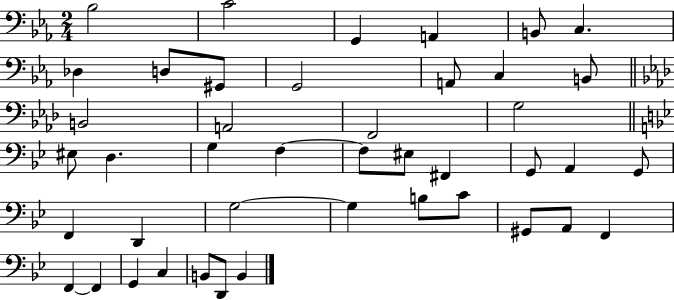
{
  \clef bass
  \numericTimeSignature
  \time 2/4
  \key ees \major
  bes2 | c'2 | g,4 a,4 | b,8 c4. | \break des4 d8 gis,8 | g,2 | a,8 c4 b,8 | \bar "||" \break \key f \minor b,2 | a,2 | f,2 | g2 | \break \bar "||" \break \key bes \major eis8 d4. | g4 f4~ | f8 eis8 fis,4 | g,8 a,4 g,8 | \break f,4 d,4 | g2~ | g4 b8 c'8 | gis,8 a,8 f,4 | \break f,4~ f,4 | g,4 c4 | b,8 d,8 b,4 | \bar "|."
}